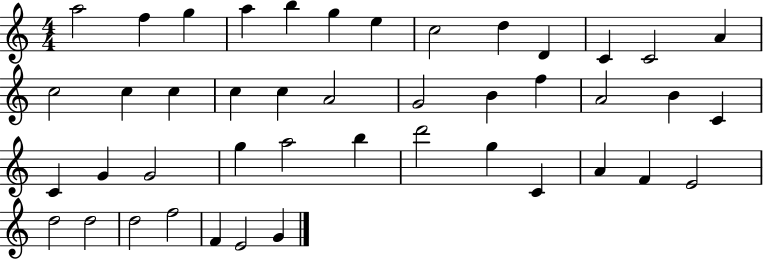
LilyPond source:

{
  \clef treble
  \numericTimeSignature
  \time 4/4
  \key c \major
  a''2 f''4 g''4 | a''4 b''4 g''4 e''4 | c''2 d''4 d'4 | c'4 c'2 a'4 | \break c''2 c''4 c''4 | c''4 c''4 a'2 | g'2 b'4 f''4 | a'2 b'4 c'4 | \break c'4 g'4 g'2 | g''4 a''2 b''4 | d'''2 g''4 c'4 | a'4 f'4 e'2 | \break d''2 d''2 | d''2 f''2 | f'4 e'2 g'4 | \bar "|."
}